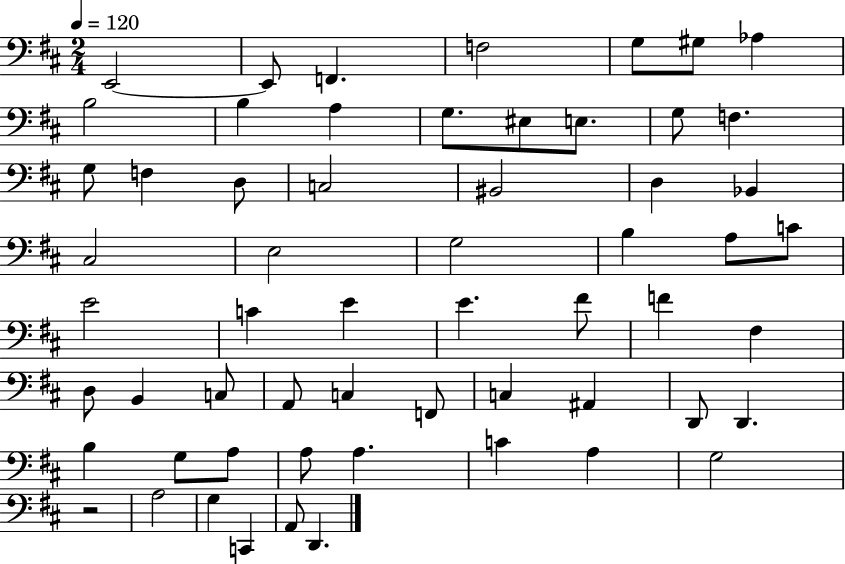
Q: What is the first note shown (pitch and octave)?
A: E2